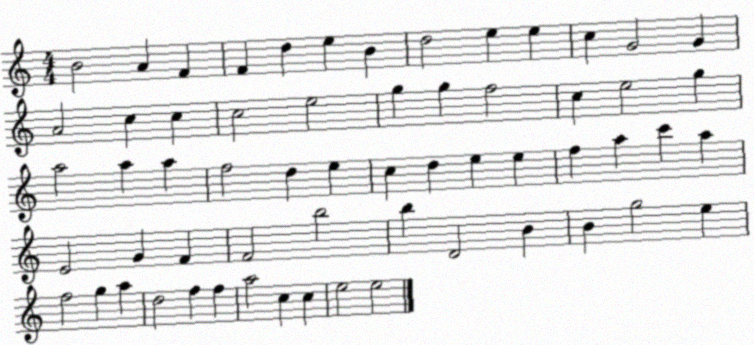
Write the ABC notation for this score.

X:1
T:
M:4/4
L:1/8
K:C
B4 A2 F2 | F2 d2 e2 B2 | d4 e2 e2 | c2 G4 G2 |
A4 c2 c2 | c4 e4 | g2 g2 f4 | c2 e4 g2 |
a4 a2 a2 | f4 d2 e2 | c2 d2 e2 e2 | f2 a2 c'2 a2 |
E4 G2 F2 | F4 b4 | b2 D4 B2 | B2 g4 e2 |
f4 g2 a2 | d4 f2 f2 | a4 c2 c2 | e4 e4 |]